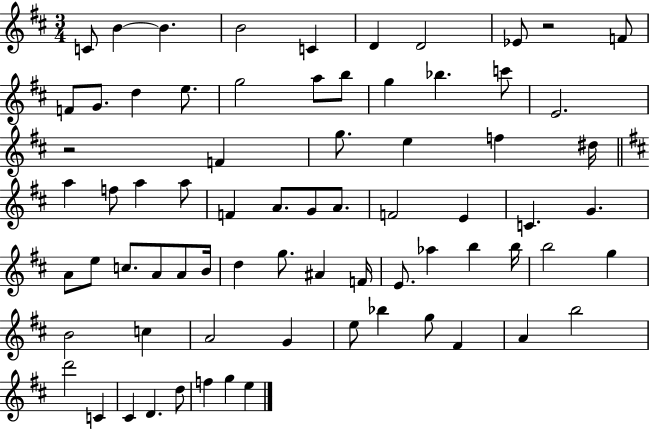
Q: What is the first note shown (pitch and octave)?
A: C4